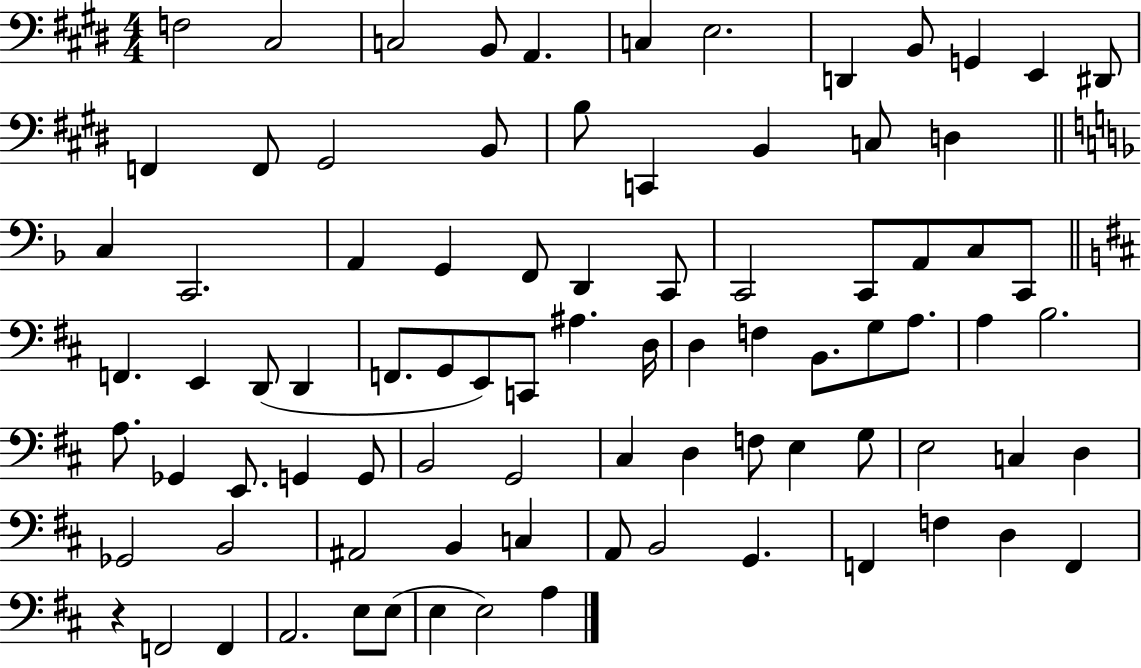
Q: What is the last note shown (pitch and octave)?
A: A3